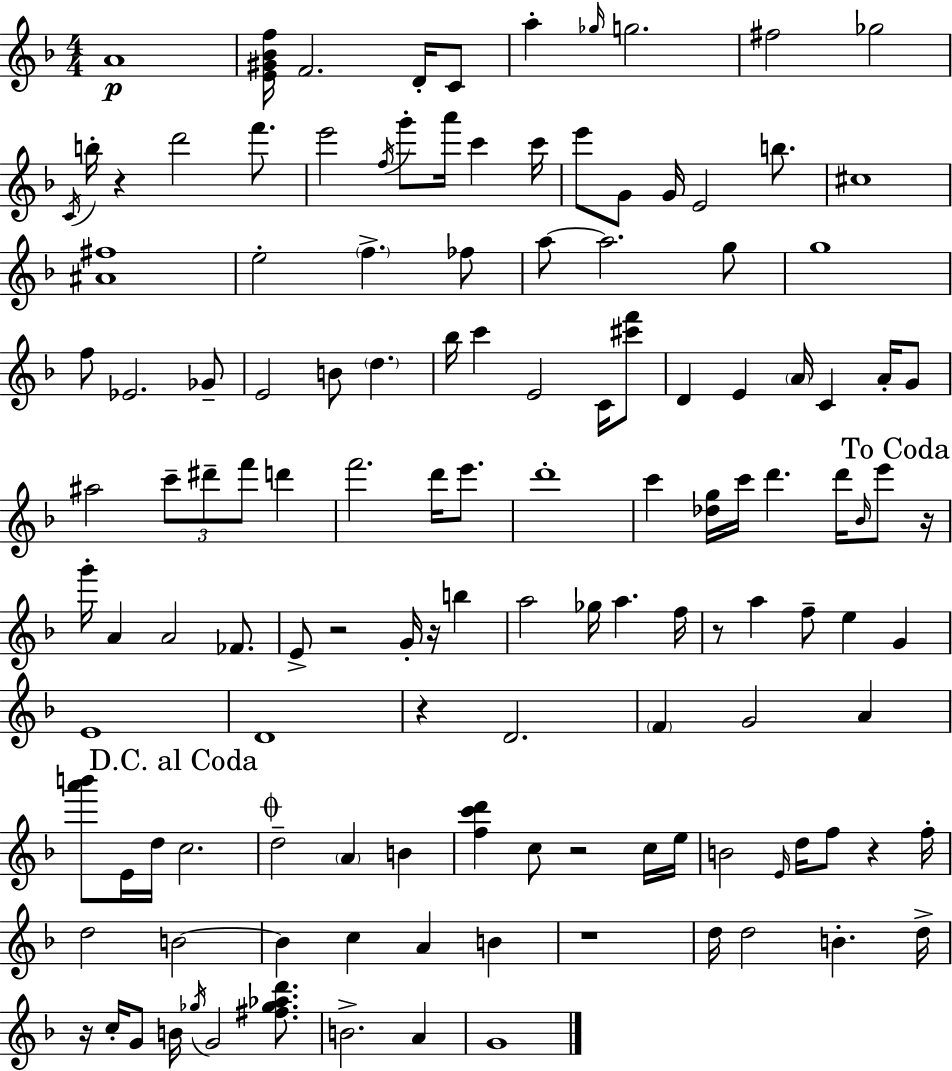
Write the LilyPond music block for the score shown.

{
  \clef treble
  \numericTimeSignature
  \time 4/4
  \key d \minor
  a'1\p | <e' gis' bes' f''>16 f'2. d'16-. c'8 | a''4-. \grace { ges''16 } g''2. | fis''2 ges''2 | \break \acciaccatura { c'16 } b''16-. r4 d'''2 f'''8. | e'''2 \acciaccatura { f''16 } g'''8-. a'''16 c'''4 c'''16 | e'''8 g'8 g'16 e'2 b''8. | cis''1 | \break <ais' fis''>1 | e''2-. \parenthesize f''4.-> fes''8 | a''8~ a''2. g''8 | g''1 | \break f''8 ees'2. ges'8-- | e'2 b'8 \parenthesize d''4. | bes''16 c'''4 e'2 c'16 <cis''' f'''>8 | d'4 e'4 \parenthesize a'16 c'4 a'16-. g'8 | \break ais''2 \tuplet 3/2 { c'''8-- dis'''8-- f'''8 } d'''4 | f'''2. d'''16 e'''8. | d'''1-. | c'''4 <des'' g''>16 c'''16 d'''4. d'''16 \grace { bes'16 } e'''8 r16 | \break \once \override Score.RehearsalMark.break-visibility = #begin-of-line-invisible \once \override Score.RehearsalMark.self-alignment-X = #RIGHT \mark "To Coda" g'''16-. a'4 a'2 fes'8. | e'8-> r2 g'16-. r16 b''4 | a''2 ges''16 a''4. f''16 | r8 a''4 f''8-- e''4 g'4 | \break e'1 | d'1 | r4 d'2. | \parenthesize f'4 g'2 a'4 | \break <a''' b'''>8 e'16 d''16 c''2. | \once \override Score.RehearsalMark.break-visibility = #begin-of-line-invisible \once \override Score.RehearsalMark.self-alignment-X = #RIGHT \mark "D.C. al Coda" <>^\markup { \musicglyph "scripts.coda" } d''2-- \parenthesize a'4 b'4 | <f'' c''' d'''>4 c''8 r2 c''16 e''16 | b'2 \grace { e'16 } d''16 f''8 r4 f''16-. | \break d''2 b'2~ | b'4 c''4 a'4 b'4 | r1 | d''16 d''2 b'4.-. d''16-> | \break r16 c''16-. g'8 b'16 \acciaccatura { ges''16 } g'2 <fis'' ges'' aes'' d'''>8. | b'2.-> a'4 | g'1 | \bar "|."
}